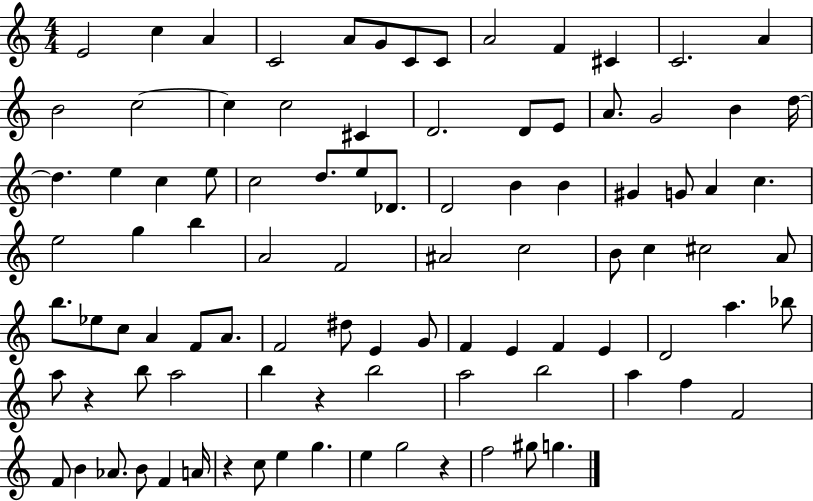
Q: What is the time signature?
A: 4/4